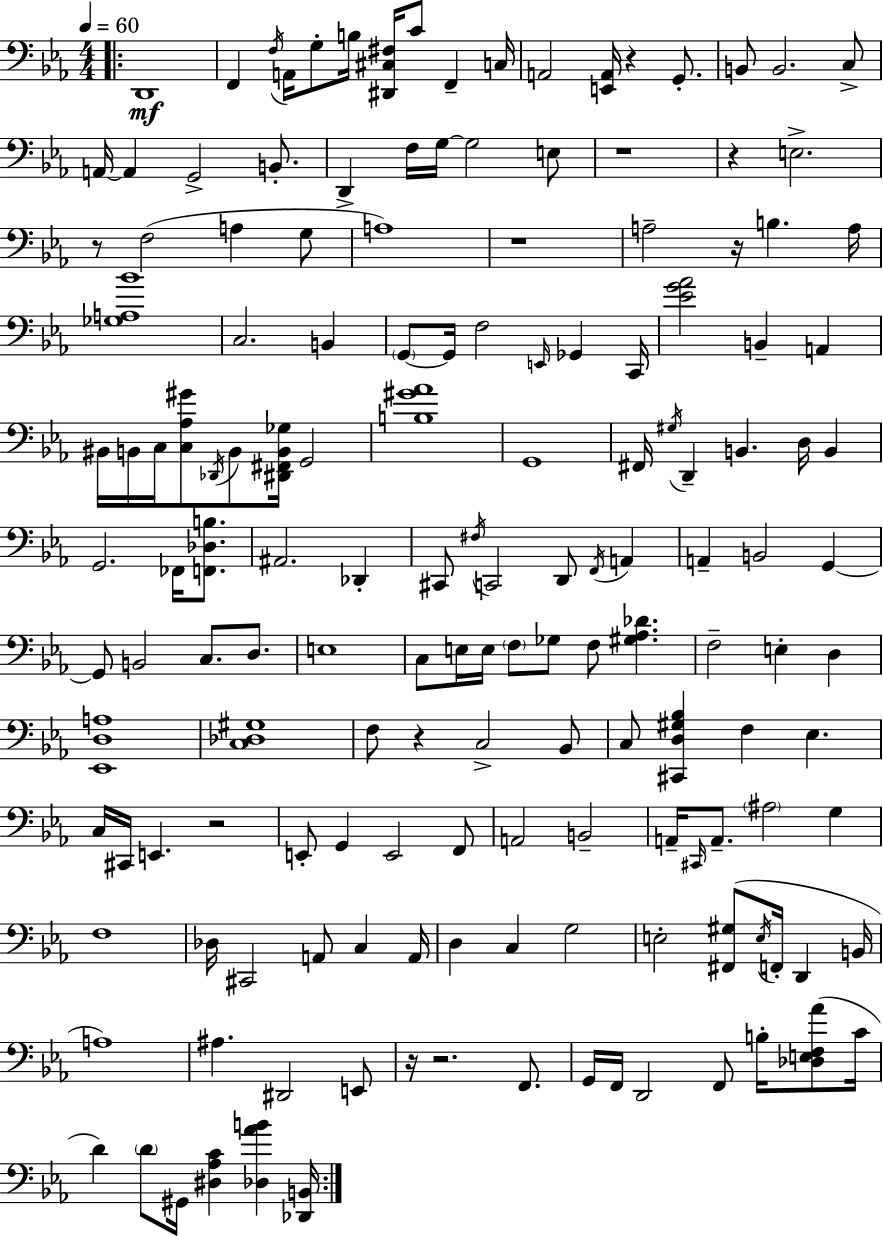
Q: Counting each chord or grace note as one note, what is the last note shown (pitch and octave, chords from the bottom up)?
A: [Db2,B2]